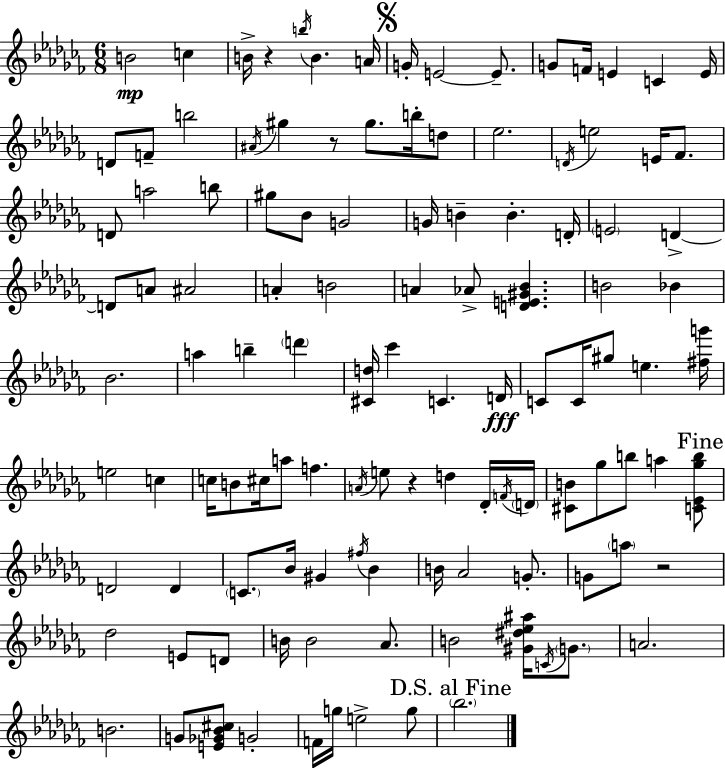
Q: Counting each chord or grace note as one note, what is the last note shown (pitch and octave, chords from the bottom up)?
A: Bb5